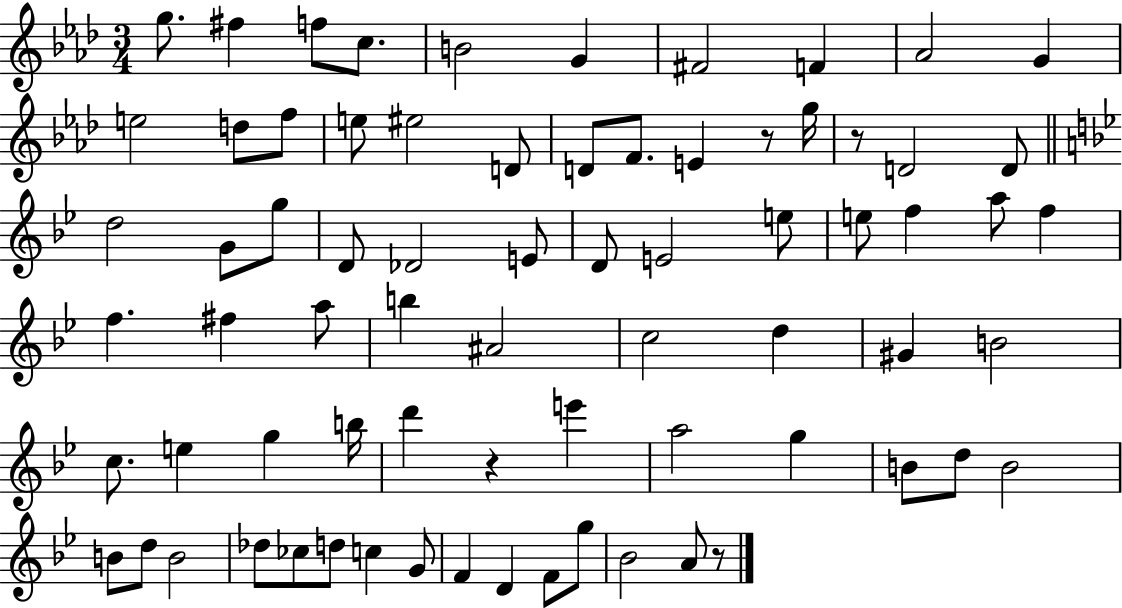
G5/e. F#5/q F5/e C5/e. B4/h G4/q F#4/h F4/q Ab4/h G4/q E5/h D5/e F5/e E5/e E#5/h D4/e D4/e F4/e. E4/q R/e G5/s R/e D4/h D4/e D5/h G4/e G5/e D4/e Db4/h E4/e D4/e E4/h E5/e E5/e F5/q A5/e F5/q F5/q. F#5/q A5/e B5/q A#4/h C5/h D5/q G#4/q B4/h C5/e. E5/q G5/q B5/s D6/q R/q E6/q A5/h G5/q B4/e D5/e B4/h B4/e D5/e B4/h Db5/e Cb5/e D5/e C5/q G4/e F4/q D4/q F4/e G5/e Bb4/h A4/e R/e